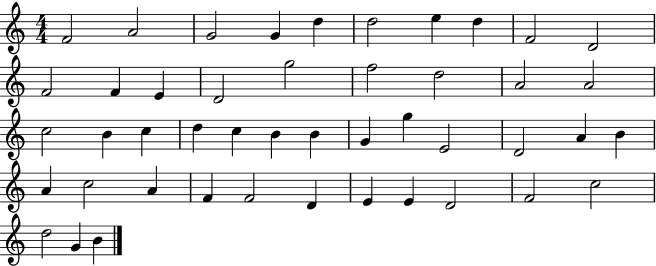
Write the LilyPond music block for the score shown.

{
  \clef treble
  \numericTimeSignature
  \time 4/4
  \key c \major
  f'2 a'2 | g'2 g'4 d''4 | d''2 e''4 d''4 | f'2 d'2 | \break f'2 f'4 e'4 | d'2 g''2 | f''2 d''2 | a'2 a'2 | \break c''2 b'4 c''4 | d''4 c''4 b'4 b'4 | g'4 g''4 e'2 | d'2 a'4 b'4 | \break a'4 c''2 a'4 | f'4 f'2 d'4 | e'4 e'4 d'2 | f'2 c''2 | \break d''2 g'4 b'4 | \bar "|."
}